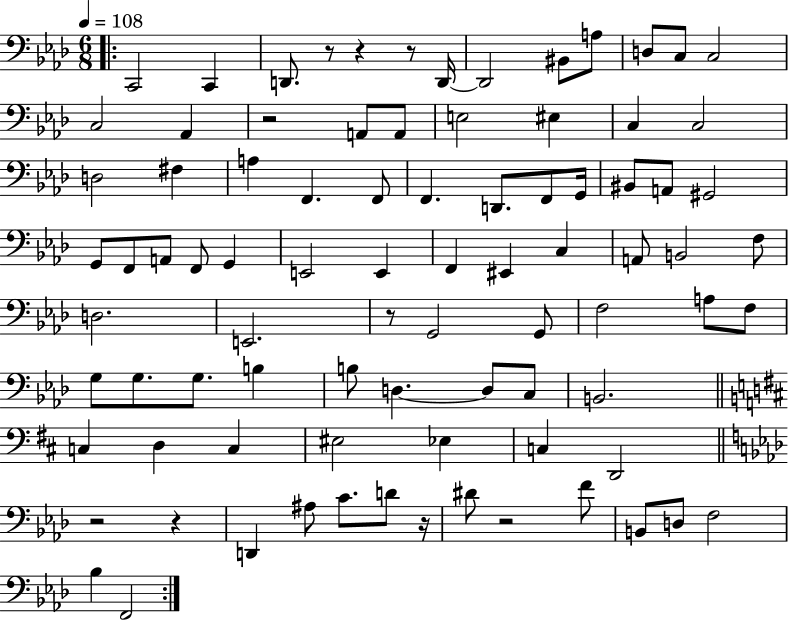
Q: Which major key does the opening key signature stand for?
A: Ab major